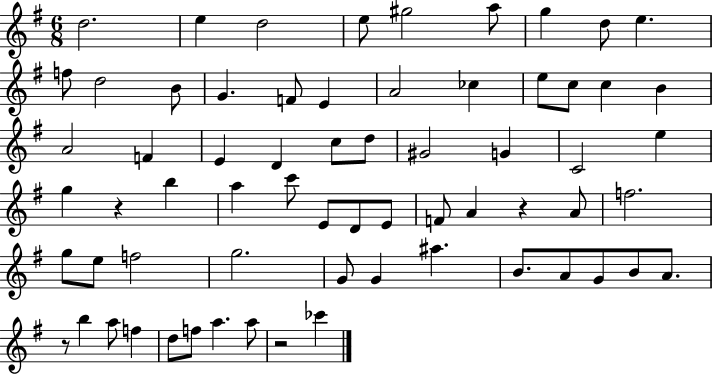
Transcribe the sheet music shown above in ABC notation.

X:1
T:
M:6/8
L:1/8
K:G
d6 | e2 d4 | e ^g4 a | g2 d e3 |
=f d4 B | G3 =F E2 | A4 _c2 | e c c2 B2 |
A4 =F2 | E2 D2 c d | ^G4 =G2 | C4 e2 |
g2 z2 b2 | a2 c' E D E | =F A2 z2 A | =f6 |
g e =f4 | g6 | G G2 ^a3 | B3/2 A G B A3/2 |
z b2 a =f2 | d =f a3 a | z4 _c'2 |]